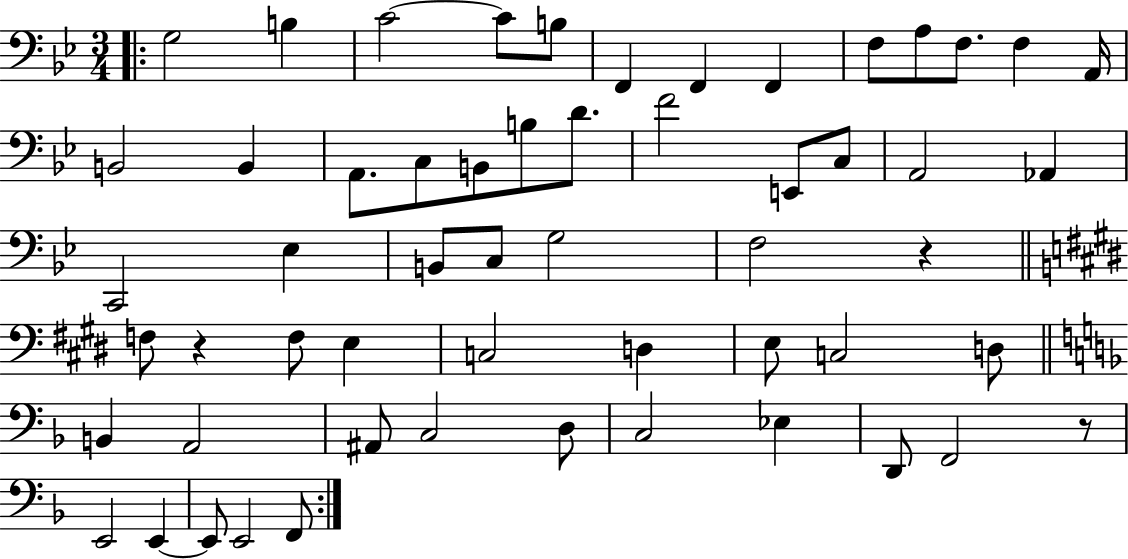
G3/h B3/q C4/h C4/e B3/e F2/q F2/q F2/q F3/e A3/e F3/e. F3/q A2/s B2/h B2/q A2/e. C3/e B2/e B3/e D4/e. F4/h E2/e C3/e A2/h Ab2/q C2/h Eb3/q B2/e C3/e G3/h F3/h R/q F3/e R/q F3/e E3/q C3/h D3/q E3/e C3/h D3/e B2/q A2/h A#2/e C3/h D3/e C3/h Eb3/q D2/e F2/h R/e E2/h E2/q E2/e E2/h F2/e